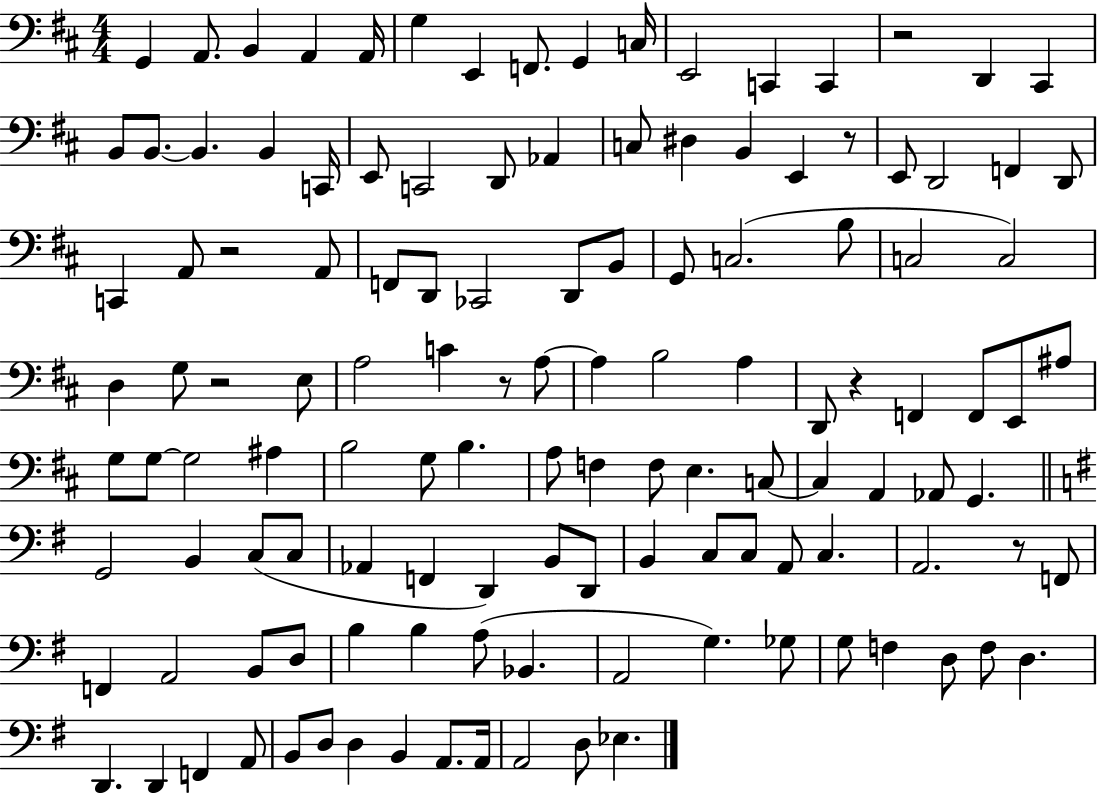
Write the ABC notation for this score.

X:1
T:
M:4/4
L:1/8
K:D clef=bass
G,,2 A,,3/2 B,,2 A,,2 A,,/2 | G,2 E,,2 =F,,3/2 G,,2 =C,/2 | E,,4 =C,,2 =C,,2 | z4 D,,2 C,,2 |
B,, B,,3/2- B,,3 B,,2 =C,,/2 | E,, =C,,4 D,, _A,,2 | =C, ^D,2 B,,2 E,,2 z | E,, D,,4 =F,,2 D,, |
=C,,2 A,, z4 A,, | =F,, D,, _C,,4 D,, B,, | G,, (=C,6 B, | =C,4 =C,4) |
D,2 G, z4 E, | A,4 =C2 z A,- | A,2 B,4 A,2 | D,, z2 =F,,2 =F,, E,, ^A, |
G, G,- G,4 ^A,2 | B,4 G, B,3 | A, =F,2 =F, E,3 =C,- | =C,2 A,,2 _A,, G,,3 ||
K:G clef=bass
G,,4 B,,2 (C, C, | _A,,2 =F,,2 D,,2) B,, D,, | B,,2 C, C, A,, C,3 | A,,6 z =F,, |
=F,,2 A,,4 B,, D, | B,2 B,2 (A, _B,,3 | A,,4 G,3) _G, | G, =F,2 D, =F, D,3 |
D,,3 D,,2 =F,,2 A,, | B,, D, D,2 B,,2 A,,3/2 A,,/2 | A,,4 D, _E,3 |]